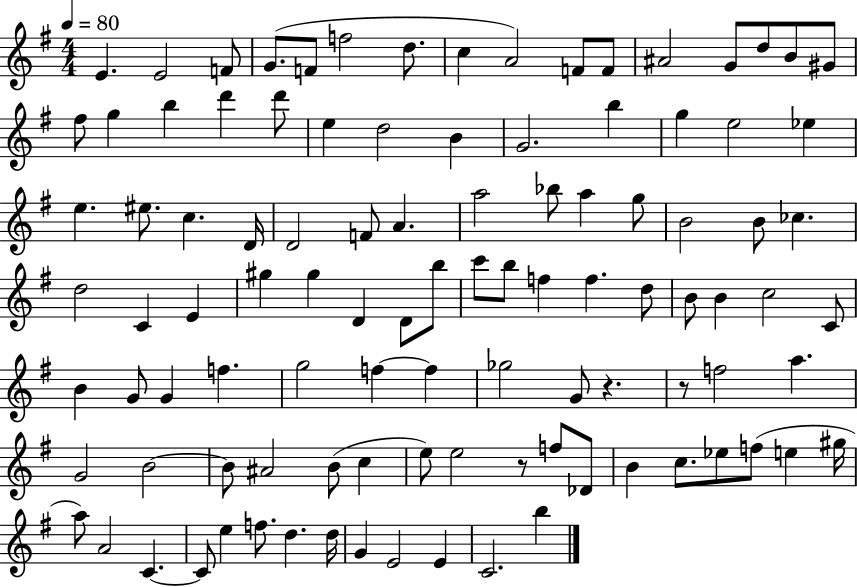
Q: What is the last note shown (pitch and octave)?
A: B5